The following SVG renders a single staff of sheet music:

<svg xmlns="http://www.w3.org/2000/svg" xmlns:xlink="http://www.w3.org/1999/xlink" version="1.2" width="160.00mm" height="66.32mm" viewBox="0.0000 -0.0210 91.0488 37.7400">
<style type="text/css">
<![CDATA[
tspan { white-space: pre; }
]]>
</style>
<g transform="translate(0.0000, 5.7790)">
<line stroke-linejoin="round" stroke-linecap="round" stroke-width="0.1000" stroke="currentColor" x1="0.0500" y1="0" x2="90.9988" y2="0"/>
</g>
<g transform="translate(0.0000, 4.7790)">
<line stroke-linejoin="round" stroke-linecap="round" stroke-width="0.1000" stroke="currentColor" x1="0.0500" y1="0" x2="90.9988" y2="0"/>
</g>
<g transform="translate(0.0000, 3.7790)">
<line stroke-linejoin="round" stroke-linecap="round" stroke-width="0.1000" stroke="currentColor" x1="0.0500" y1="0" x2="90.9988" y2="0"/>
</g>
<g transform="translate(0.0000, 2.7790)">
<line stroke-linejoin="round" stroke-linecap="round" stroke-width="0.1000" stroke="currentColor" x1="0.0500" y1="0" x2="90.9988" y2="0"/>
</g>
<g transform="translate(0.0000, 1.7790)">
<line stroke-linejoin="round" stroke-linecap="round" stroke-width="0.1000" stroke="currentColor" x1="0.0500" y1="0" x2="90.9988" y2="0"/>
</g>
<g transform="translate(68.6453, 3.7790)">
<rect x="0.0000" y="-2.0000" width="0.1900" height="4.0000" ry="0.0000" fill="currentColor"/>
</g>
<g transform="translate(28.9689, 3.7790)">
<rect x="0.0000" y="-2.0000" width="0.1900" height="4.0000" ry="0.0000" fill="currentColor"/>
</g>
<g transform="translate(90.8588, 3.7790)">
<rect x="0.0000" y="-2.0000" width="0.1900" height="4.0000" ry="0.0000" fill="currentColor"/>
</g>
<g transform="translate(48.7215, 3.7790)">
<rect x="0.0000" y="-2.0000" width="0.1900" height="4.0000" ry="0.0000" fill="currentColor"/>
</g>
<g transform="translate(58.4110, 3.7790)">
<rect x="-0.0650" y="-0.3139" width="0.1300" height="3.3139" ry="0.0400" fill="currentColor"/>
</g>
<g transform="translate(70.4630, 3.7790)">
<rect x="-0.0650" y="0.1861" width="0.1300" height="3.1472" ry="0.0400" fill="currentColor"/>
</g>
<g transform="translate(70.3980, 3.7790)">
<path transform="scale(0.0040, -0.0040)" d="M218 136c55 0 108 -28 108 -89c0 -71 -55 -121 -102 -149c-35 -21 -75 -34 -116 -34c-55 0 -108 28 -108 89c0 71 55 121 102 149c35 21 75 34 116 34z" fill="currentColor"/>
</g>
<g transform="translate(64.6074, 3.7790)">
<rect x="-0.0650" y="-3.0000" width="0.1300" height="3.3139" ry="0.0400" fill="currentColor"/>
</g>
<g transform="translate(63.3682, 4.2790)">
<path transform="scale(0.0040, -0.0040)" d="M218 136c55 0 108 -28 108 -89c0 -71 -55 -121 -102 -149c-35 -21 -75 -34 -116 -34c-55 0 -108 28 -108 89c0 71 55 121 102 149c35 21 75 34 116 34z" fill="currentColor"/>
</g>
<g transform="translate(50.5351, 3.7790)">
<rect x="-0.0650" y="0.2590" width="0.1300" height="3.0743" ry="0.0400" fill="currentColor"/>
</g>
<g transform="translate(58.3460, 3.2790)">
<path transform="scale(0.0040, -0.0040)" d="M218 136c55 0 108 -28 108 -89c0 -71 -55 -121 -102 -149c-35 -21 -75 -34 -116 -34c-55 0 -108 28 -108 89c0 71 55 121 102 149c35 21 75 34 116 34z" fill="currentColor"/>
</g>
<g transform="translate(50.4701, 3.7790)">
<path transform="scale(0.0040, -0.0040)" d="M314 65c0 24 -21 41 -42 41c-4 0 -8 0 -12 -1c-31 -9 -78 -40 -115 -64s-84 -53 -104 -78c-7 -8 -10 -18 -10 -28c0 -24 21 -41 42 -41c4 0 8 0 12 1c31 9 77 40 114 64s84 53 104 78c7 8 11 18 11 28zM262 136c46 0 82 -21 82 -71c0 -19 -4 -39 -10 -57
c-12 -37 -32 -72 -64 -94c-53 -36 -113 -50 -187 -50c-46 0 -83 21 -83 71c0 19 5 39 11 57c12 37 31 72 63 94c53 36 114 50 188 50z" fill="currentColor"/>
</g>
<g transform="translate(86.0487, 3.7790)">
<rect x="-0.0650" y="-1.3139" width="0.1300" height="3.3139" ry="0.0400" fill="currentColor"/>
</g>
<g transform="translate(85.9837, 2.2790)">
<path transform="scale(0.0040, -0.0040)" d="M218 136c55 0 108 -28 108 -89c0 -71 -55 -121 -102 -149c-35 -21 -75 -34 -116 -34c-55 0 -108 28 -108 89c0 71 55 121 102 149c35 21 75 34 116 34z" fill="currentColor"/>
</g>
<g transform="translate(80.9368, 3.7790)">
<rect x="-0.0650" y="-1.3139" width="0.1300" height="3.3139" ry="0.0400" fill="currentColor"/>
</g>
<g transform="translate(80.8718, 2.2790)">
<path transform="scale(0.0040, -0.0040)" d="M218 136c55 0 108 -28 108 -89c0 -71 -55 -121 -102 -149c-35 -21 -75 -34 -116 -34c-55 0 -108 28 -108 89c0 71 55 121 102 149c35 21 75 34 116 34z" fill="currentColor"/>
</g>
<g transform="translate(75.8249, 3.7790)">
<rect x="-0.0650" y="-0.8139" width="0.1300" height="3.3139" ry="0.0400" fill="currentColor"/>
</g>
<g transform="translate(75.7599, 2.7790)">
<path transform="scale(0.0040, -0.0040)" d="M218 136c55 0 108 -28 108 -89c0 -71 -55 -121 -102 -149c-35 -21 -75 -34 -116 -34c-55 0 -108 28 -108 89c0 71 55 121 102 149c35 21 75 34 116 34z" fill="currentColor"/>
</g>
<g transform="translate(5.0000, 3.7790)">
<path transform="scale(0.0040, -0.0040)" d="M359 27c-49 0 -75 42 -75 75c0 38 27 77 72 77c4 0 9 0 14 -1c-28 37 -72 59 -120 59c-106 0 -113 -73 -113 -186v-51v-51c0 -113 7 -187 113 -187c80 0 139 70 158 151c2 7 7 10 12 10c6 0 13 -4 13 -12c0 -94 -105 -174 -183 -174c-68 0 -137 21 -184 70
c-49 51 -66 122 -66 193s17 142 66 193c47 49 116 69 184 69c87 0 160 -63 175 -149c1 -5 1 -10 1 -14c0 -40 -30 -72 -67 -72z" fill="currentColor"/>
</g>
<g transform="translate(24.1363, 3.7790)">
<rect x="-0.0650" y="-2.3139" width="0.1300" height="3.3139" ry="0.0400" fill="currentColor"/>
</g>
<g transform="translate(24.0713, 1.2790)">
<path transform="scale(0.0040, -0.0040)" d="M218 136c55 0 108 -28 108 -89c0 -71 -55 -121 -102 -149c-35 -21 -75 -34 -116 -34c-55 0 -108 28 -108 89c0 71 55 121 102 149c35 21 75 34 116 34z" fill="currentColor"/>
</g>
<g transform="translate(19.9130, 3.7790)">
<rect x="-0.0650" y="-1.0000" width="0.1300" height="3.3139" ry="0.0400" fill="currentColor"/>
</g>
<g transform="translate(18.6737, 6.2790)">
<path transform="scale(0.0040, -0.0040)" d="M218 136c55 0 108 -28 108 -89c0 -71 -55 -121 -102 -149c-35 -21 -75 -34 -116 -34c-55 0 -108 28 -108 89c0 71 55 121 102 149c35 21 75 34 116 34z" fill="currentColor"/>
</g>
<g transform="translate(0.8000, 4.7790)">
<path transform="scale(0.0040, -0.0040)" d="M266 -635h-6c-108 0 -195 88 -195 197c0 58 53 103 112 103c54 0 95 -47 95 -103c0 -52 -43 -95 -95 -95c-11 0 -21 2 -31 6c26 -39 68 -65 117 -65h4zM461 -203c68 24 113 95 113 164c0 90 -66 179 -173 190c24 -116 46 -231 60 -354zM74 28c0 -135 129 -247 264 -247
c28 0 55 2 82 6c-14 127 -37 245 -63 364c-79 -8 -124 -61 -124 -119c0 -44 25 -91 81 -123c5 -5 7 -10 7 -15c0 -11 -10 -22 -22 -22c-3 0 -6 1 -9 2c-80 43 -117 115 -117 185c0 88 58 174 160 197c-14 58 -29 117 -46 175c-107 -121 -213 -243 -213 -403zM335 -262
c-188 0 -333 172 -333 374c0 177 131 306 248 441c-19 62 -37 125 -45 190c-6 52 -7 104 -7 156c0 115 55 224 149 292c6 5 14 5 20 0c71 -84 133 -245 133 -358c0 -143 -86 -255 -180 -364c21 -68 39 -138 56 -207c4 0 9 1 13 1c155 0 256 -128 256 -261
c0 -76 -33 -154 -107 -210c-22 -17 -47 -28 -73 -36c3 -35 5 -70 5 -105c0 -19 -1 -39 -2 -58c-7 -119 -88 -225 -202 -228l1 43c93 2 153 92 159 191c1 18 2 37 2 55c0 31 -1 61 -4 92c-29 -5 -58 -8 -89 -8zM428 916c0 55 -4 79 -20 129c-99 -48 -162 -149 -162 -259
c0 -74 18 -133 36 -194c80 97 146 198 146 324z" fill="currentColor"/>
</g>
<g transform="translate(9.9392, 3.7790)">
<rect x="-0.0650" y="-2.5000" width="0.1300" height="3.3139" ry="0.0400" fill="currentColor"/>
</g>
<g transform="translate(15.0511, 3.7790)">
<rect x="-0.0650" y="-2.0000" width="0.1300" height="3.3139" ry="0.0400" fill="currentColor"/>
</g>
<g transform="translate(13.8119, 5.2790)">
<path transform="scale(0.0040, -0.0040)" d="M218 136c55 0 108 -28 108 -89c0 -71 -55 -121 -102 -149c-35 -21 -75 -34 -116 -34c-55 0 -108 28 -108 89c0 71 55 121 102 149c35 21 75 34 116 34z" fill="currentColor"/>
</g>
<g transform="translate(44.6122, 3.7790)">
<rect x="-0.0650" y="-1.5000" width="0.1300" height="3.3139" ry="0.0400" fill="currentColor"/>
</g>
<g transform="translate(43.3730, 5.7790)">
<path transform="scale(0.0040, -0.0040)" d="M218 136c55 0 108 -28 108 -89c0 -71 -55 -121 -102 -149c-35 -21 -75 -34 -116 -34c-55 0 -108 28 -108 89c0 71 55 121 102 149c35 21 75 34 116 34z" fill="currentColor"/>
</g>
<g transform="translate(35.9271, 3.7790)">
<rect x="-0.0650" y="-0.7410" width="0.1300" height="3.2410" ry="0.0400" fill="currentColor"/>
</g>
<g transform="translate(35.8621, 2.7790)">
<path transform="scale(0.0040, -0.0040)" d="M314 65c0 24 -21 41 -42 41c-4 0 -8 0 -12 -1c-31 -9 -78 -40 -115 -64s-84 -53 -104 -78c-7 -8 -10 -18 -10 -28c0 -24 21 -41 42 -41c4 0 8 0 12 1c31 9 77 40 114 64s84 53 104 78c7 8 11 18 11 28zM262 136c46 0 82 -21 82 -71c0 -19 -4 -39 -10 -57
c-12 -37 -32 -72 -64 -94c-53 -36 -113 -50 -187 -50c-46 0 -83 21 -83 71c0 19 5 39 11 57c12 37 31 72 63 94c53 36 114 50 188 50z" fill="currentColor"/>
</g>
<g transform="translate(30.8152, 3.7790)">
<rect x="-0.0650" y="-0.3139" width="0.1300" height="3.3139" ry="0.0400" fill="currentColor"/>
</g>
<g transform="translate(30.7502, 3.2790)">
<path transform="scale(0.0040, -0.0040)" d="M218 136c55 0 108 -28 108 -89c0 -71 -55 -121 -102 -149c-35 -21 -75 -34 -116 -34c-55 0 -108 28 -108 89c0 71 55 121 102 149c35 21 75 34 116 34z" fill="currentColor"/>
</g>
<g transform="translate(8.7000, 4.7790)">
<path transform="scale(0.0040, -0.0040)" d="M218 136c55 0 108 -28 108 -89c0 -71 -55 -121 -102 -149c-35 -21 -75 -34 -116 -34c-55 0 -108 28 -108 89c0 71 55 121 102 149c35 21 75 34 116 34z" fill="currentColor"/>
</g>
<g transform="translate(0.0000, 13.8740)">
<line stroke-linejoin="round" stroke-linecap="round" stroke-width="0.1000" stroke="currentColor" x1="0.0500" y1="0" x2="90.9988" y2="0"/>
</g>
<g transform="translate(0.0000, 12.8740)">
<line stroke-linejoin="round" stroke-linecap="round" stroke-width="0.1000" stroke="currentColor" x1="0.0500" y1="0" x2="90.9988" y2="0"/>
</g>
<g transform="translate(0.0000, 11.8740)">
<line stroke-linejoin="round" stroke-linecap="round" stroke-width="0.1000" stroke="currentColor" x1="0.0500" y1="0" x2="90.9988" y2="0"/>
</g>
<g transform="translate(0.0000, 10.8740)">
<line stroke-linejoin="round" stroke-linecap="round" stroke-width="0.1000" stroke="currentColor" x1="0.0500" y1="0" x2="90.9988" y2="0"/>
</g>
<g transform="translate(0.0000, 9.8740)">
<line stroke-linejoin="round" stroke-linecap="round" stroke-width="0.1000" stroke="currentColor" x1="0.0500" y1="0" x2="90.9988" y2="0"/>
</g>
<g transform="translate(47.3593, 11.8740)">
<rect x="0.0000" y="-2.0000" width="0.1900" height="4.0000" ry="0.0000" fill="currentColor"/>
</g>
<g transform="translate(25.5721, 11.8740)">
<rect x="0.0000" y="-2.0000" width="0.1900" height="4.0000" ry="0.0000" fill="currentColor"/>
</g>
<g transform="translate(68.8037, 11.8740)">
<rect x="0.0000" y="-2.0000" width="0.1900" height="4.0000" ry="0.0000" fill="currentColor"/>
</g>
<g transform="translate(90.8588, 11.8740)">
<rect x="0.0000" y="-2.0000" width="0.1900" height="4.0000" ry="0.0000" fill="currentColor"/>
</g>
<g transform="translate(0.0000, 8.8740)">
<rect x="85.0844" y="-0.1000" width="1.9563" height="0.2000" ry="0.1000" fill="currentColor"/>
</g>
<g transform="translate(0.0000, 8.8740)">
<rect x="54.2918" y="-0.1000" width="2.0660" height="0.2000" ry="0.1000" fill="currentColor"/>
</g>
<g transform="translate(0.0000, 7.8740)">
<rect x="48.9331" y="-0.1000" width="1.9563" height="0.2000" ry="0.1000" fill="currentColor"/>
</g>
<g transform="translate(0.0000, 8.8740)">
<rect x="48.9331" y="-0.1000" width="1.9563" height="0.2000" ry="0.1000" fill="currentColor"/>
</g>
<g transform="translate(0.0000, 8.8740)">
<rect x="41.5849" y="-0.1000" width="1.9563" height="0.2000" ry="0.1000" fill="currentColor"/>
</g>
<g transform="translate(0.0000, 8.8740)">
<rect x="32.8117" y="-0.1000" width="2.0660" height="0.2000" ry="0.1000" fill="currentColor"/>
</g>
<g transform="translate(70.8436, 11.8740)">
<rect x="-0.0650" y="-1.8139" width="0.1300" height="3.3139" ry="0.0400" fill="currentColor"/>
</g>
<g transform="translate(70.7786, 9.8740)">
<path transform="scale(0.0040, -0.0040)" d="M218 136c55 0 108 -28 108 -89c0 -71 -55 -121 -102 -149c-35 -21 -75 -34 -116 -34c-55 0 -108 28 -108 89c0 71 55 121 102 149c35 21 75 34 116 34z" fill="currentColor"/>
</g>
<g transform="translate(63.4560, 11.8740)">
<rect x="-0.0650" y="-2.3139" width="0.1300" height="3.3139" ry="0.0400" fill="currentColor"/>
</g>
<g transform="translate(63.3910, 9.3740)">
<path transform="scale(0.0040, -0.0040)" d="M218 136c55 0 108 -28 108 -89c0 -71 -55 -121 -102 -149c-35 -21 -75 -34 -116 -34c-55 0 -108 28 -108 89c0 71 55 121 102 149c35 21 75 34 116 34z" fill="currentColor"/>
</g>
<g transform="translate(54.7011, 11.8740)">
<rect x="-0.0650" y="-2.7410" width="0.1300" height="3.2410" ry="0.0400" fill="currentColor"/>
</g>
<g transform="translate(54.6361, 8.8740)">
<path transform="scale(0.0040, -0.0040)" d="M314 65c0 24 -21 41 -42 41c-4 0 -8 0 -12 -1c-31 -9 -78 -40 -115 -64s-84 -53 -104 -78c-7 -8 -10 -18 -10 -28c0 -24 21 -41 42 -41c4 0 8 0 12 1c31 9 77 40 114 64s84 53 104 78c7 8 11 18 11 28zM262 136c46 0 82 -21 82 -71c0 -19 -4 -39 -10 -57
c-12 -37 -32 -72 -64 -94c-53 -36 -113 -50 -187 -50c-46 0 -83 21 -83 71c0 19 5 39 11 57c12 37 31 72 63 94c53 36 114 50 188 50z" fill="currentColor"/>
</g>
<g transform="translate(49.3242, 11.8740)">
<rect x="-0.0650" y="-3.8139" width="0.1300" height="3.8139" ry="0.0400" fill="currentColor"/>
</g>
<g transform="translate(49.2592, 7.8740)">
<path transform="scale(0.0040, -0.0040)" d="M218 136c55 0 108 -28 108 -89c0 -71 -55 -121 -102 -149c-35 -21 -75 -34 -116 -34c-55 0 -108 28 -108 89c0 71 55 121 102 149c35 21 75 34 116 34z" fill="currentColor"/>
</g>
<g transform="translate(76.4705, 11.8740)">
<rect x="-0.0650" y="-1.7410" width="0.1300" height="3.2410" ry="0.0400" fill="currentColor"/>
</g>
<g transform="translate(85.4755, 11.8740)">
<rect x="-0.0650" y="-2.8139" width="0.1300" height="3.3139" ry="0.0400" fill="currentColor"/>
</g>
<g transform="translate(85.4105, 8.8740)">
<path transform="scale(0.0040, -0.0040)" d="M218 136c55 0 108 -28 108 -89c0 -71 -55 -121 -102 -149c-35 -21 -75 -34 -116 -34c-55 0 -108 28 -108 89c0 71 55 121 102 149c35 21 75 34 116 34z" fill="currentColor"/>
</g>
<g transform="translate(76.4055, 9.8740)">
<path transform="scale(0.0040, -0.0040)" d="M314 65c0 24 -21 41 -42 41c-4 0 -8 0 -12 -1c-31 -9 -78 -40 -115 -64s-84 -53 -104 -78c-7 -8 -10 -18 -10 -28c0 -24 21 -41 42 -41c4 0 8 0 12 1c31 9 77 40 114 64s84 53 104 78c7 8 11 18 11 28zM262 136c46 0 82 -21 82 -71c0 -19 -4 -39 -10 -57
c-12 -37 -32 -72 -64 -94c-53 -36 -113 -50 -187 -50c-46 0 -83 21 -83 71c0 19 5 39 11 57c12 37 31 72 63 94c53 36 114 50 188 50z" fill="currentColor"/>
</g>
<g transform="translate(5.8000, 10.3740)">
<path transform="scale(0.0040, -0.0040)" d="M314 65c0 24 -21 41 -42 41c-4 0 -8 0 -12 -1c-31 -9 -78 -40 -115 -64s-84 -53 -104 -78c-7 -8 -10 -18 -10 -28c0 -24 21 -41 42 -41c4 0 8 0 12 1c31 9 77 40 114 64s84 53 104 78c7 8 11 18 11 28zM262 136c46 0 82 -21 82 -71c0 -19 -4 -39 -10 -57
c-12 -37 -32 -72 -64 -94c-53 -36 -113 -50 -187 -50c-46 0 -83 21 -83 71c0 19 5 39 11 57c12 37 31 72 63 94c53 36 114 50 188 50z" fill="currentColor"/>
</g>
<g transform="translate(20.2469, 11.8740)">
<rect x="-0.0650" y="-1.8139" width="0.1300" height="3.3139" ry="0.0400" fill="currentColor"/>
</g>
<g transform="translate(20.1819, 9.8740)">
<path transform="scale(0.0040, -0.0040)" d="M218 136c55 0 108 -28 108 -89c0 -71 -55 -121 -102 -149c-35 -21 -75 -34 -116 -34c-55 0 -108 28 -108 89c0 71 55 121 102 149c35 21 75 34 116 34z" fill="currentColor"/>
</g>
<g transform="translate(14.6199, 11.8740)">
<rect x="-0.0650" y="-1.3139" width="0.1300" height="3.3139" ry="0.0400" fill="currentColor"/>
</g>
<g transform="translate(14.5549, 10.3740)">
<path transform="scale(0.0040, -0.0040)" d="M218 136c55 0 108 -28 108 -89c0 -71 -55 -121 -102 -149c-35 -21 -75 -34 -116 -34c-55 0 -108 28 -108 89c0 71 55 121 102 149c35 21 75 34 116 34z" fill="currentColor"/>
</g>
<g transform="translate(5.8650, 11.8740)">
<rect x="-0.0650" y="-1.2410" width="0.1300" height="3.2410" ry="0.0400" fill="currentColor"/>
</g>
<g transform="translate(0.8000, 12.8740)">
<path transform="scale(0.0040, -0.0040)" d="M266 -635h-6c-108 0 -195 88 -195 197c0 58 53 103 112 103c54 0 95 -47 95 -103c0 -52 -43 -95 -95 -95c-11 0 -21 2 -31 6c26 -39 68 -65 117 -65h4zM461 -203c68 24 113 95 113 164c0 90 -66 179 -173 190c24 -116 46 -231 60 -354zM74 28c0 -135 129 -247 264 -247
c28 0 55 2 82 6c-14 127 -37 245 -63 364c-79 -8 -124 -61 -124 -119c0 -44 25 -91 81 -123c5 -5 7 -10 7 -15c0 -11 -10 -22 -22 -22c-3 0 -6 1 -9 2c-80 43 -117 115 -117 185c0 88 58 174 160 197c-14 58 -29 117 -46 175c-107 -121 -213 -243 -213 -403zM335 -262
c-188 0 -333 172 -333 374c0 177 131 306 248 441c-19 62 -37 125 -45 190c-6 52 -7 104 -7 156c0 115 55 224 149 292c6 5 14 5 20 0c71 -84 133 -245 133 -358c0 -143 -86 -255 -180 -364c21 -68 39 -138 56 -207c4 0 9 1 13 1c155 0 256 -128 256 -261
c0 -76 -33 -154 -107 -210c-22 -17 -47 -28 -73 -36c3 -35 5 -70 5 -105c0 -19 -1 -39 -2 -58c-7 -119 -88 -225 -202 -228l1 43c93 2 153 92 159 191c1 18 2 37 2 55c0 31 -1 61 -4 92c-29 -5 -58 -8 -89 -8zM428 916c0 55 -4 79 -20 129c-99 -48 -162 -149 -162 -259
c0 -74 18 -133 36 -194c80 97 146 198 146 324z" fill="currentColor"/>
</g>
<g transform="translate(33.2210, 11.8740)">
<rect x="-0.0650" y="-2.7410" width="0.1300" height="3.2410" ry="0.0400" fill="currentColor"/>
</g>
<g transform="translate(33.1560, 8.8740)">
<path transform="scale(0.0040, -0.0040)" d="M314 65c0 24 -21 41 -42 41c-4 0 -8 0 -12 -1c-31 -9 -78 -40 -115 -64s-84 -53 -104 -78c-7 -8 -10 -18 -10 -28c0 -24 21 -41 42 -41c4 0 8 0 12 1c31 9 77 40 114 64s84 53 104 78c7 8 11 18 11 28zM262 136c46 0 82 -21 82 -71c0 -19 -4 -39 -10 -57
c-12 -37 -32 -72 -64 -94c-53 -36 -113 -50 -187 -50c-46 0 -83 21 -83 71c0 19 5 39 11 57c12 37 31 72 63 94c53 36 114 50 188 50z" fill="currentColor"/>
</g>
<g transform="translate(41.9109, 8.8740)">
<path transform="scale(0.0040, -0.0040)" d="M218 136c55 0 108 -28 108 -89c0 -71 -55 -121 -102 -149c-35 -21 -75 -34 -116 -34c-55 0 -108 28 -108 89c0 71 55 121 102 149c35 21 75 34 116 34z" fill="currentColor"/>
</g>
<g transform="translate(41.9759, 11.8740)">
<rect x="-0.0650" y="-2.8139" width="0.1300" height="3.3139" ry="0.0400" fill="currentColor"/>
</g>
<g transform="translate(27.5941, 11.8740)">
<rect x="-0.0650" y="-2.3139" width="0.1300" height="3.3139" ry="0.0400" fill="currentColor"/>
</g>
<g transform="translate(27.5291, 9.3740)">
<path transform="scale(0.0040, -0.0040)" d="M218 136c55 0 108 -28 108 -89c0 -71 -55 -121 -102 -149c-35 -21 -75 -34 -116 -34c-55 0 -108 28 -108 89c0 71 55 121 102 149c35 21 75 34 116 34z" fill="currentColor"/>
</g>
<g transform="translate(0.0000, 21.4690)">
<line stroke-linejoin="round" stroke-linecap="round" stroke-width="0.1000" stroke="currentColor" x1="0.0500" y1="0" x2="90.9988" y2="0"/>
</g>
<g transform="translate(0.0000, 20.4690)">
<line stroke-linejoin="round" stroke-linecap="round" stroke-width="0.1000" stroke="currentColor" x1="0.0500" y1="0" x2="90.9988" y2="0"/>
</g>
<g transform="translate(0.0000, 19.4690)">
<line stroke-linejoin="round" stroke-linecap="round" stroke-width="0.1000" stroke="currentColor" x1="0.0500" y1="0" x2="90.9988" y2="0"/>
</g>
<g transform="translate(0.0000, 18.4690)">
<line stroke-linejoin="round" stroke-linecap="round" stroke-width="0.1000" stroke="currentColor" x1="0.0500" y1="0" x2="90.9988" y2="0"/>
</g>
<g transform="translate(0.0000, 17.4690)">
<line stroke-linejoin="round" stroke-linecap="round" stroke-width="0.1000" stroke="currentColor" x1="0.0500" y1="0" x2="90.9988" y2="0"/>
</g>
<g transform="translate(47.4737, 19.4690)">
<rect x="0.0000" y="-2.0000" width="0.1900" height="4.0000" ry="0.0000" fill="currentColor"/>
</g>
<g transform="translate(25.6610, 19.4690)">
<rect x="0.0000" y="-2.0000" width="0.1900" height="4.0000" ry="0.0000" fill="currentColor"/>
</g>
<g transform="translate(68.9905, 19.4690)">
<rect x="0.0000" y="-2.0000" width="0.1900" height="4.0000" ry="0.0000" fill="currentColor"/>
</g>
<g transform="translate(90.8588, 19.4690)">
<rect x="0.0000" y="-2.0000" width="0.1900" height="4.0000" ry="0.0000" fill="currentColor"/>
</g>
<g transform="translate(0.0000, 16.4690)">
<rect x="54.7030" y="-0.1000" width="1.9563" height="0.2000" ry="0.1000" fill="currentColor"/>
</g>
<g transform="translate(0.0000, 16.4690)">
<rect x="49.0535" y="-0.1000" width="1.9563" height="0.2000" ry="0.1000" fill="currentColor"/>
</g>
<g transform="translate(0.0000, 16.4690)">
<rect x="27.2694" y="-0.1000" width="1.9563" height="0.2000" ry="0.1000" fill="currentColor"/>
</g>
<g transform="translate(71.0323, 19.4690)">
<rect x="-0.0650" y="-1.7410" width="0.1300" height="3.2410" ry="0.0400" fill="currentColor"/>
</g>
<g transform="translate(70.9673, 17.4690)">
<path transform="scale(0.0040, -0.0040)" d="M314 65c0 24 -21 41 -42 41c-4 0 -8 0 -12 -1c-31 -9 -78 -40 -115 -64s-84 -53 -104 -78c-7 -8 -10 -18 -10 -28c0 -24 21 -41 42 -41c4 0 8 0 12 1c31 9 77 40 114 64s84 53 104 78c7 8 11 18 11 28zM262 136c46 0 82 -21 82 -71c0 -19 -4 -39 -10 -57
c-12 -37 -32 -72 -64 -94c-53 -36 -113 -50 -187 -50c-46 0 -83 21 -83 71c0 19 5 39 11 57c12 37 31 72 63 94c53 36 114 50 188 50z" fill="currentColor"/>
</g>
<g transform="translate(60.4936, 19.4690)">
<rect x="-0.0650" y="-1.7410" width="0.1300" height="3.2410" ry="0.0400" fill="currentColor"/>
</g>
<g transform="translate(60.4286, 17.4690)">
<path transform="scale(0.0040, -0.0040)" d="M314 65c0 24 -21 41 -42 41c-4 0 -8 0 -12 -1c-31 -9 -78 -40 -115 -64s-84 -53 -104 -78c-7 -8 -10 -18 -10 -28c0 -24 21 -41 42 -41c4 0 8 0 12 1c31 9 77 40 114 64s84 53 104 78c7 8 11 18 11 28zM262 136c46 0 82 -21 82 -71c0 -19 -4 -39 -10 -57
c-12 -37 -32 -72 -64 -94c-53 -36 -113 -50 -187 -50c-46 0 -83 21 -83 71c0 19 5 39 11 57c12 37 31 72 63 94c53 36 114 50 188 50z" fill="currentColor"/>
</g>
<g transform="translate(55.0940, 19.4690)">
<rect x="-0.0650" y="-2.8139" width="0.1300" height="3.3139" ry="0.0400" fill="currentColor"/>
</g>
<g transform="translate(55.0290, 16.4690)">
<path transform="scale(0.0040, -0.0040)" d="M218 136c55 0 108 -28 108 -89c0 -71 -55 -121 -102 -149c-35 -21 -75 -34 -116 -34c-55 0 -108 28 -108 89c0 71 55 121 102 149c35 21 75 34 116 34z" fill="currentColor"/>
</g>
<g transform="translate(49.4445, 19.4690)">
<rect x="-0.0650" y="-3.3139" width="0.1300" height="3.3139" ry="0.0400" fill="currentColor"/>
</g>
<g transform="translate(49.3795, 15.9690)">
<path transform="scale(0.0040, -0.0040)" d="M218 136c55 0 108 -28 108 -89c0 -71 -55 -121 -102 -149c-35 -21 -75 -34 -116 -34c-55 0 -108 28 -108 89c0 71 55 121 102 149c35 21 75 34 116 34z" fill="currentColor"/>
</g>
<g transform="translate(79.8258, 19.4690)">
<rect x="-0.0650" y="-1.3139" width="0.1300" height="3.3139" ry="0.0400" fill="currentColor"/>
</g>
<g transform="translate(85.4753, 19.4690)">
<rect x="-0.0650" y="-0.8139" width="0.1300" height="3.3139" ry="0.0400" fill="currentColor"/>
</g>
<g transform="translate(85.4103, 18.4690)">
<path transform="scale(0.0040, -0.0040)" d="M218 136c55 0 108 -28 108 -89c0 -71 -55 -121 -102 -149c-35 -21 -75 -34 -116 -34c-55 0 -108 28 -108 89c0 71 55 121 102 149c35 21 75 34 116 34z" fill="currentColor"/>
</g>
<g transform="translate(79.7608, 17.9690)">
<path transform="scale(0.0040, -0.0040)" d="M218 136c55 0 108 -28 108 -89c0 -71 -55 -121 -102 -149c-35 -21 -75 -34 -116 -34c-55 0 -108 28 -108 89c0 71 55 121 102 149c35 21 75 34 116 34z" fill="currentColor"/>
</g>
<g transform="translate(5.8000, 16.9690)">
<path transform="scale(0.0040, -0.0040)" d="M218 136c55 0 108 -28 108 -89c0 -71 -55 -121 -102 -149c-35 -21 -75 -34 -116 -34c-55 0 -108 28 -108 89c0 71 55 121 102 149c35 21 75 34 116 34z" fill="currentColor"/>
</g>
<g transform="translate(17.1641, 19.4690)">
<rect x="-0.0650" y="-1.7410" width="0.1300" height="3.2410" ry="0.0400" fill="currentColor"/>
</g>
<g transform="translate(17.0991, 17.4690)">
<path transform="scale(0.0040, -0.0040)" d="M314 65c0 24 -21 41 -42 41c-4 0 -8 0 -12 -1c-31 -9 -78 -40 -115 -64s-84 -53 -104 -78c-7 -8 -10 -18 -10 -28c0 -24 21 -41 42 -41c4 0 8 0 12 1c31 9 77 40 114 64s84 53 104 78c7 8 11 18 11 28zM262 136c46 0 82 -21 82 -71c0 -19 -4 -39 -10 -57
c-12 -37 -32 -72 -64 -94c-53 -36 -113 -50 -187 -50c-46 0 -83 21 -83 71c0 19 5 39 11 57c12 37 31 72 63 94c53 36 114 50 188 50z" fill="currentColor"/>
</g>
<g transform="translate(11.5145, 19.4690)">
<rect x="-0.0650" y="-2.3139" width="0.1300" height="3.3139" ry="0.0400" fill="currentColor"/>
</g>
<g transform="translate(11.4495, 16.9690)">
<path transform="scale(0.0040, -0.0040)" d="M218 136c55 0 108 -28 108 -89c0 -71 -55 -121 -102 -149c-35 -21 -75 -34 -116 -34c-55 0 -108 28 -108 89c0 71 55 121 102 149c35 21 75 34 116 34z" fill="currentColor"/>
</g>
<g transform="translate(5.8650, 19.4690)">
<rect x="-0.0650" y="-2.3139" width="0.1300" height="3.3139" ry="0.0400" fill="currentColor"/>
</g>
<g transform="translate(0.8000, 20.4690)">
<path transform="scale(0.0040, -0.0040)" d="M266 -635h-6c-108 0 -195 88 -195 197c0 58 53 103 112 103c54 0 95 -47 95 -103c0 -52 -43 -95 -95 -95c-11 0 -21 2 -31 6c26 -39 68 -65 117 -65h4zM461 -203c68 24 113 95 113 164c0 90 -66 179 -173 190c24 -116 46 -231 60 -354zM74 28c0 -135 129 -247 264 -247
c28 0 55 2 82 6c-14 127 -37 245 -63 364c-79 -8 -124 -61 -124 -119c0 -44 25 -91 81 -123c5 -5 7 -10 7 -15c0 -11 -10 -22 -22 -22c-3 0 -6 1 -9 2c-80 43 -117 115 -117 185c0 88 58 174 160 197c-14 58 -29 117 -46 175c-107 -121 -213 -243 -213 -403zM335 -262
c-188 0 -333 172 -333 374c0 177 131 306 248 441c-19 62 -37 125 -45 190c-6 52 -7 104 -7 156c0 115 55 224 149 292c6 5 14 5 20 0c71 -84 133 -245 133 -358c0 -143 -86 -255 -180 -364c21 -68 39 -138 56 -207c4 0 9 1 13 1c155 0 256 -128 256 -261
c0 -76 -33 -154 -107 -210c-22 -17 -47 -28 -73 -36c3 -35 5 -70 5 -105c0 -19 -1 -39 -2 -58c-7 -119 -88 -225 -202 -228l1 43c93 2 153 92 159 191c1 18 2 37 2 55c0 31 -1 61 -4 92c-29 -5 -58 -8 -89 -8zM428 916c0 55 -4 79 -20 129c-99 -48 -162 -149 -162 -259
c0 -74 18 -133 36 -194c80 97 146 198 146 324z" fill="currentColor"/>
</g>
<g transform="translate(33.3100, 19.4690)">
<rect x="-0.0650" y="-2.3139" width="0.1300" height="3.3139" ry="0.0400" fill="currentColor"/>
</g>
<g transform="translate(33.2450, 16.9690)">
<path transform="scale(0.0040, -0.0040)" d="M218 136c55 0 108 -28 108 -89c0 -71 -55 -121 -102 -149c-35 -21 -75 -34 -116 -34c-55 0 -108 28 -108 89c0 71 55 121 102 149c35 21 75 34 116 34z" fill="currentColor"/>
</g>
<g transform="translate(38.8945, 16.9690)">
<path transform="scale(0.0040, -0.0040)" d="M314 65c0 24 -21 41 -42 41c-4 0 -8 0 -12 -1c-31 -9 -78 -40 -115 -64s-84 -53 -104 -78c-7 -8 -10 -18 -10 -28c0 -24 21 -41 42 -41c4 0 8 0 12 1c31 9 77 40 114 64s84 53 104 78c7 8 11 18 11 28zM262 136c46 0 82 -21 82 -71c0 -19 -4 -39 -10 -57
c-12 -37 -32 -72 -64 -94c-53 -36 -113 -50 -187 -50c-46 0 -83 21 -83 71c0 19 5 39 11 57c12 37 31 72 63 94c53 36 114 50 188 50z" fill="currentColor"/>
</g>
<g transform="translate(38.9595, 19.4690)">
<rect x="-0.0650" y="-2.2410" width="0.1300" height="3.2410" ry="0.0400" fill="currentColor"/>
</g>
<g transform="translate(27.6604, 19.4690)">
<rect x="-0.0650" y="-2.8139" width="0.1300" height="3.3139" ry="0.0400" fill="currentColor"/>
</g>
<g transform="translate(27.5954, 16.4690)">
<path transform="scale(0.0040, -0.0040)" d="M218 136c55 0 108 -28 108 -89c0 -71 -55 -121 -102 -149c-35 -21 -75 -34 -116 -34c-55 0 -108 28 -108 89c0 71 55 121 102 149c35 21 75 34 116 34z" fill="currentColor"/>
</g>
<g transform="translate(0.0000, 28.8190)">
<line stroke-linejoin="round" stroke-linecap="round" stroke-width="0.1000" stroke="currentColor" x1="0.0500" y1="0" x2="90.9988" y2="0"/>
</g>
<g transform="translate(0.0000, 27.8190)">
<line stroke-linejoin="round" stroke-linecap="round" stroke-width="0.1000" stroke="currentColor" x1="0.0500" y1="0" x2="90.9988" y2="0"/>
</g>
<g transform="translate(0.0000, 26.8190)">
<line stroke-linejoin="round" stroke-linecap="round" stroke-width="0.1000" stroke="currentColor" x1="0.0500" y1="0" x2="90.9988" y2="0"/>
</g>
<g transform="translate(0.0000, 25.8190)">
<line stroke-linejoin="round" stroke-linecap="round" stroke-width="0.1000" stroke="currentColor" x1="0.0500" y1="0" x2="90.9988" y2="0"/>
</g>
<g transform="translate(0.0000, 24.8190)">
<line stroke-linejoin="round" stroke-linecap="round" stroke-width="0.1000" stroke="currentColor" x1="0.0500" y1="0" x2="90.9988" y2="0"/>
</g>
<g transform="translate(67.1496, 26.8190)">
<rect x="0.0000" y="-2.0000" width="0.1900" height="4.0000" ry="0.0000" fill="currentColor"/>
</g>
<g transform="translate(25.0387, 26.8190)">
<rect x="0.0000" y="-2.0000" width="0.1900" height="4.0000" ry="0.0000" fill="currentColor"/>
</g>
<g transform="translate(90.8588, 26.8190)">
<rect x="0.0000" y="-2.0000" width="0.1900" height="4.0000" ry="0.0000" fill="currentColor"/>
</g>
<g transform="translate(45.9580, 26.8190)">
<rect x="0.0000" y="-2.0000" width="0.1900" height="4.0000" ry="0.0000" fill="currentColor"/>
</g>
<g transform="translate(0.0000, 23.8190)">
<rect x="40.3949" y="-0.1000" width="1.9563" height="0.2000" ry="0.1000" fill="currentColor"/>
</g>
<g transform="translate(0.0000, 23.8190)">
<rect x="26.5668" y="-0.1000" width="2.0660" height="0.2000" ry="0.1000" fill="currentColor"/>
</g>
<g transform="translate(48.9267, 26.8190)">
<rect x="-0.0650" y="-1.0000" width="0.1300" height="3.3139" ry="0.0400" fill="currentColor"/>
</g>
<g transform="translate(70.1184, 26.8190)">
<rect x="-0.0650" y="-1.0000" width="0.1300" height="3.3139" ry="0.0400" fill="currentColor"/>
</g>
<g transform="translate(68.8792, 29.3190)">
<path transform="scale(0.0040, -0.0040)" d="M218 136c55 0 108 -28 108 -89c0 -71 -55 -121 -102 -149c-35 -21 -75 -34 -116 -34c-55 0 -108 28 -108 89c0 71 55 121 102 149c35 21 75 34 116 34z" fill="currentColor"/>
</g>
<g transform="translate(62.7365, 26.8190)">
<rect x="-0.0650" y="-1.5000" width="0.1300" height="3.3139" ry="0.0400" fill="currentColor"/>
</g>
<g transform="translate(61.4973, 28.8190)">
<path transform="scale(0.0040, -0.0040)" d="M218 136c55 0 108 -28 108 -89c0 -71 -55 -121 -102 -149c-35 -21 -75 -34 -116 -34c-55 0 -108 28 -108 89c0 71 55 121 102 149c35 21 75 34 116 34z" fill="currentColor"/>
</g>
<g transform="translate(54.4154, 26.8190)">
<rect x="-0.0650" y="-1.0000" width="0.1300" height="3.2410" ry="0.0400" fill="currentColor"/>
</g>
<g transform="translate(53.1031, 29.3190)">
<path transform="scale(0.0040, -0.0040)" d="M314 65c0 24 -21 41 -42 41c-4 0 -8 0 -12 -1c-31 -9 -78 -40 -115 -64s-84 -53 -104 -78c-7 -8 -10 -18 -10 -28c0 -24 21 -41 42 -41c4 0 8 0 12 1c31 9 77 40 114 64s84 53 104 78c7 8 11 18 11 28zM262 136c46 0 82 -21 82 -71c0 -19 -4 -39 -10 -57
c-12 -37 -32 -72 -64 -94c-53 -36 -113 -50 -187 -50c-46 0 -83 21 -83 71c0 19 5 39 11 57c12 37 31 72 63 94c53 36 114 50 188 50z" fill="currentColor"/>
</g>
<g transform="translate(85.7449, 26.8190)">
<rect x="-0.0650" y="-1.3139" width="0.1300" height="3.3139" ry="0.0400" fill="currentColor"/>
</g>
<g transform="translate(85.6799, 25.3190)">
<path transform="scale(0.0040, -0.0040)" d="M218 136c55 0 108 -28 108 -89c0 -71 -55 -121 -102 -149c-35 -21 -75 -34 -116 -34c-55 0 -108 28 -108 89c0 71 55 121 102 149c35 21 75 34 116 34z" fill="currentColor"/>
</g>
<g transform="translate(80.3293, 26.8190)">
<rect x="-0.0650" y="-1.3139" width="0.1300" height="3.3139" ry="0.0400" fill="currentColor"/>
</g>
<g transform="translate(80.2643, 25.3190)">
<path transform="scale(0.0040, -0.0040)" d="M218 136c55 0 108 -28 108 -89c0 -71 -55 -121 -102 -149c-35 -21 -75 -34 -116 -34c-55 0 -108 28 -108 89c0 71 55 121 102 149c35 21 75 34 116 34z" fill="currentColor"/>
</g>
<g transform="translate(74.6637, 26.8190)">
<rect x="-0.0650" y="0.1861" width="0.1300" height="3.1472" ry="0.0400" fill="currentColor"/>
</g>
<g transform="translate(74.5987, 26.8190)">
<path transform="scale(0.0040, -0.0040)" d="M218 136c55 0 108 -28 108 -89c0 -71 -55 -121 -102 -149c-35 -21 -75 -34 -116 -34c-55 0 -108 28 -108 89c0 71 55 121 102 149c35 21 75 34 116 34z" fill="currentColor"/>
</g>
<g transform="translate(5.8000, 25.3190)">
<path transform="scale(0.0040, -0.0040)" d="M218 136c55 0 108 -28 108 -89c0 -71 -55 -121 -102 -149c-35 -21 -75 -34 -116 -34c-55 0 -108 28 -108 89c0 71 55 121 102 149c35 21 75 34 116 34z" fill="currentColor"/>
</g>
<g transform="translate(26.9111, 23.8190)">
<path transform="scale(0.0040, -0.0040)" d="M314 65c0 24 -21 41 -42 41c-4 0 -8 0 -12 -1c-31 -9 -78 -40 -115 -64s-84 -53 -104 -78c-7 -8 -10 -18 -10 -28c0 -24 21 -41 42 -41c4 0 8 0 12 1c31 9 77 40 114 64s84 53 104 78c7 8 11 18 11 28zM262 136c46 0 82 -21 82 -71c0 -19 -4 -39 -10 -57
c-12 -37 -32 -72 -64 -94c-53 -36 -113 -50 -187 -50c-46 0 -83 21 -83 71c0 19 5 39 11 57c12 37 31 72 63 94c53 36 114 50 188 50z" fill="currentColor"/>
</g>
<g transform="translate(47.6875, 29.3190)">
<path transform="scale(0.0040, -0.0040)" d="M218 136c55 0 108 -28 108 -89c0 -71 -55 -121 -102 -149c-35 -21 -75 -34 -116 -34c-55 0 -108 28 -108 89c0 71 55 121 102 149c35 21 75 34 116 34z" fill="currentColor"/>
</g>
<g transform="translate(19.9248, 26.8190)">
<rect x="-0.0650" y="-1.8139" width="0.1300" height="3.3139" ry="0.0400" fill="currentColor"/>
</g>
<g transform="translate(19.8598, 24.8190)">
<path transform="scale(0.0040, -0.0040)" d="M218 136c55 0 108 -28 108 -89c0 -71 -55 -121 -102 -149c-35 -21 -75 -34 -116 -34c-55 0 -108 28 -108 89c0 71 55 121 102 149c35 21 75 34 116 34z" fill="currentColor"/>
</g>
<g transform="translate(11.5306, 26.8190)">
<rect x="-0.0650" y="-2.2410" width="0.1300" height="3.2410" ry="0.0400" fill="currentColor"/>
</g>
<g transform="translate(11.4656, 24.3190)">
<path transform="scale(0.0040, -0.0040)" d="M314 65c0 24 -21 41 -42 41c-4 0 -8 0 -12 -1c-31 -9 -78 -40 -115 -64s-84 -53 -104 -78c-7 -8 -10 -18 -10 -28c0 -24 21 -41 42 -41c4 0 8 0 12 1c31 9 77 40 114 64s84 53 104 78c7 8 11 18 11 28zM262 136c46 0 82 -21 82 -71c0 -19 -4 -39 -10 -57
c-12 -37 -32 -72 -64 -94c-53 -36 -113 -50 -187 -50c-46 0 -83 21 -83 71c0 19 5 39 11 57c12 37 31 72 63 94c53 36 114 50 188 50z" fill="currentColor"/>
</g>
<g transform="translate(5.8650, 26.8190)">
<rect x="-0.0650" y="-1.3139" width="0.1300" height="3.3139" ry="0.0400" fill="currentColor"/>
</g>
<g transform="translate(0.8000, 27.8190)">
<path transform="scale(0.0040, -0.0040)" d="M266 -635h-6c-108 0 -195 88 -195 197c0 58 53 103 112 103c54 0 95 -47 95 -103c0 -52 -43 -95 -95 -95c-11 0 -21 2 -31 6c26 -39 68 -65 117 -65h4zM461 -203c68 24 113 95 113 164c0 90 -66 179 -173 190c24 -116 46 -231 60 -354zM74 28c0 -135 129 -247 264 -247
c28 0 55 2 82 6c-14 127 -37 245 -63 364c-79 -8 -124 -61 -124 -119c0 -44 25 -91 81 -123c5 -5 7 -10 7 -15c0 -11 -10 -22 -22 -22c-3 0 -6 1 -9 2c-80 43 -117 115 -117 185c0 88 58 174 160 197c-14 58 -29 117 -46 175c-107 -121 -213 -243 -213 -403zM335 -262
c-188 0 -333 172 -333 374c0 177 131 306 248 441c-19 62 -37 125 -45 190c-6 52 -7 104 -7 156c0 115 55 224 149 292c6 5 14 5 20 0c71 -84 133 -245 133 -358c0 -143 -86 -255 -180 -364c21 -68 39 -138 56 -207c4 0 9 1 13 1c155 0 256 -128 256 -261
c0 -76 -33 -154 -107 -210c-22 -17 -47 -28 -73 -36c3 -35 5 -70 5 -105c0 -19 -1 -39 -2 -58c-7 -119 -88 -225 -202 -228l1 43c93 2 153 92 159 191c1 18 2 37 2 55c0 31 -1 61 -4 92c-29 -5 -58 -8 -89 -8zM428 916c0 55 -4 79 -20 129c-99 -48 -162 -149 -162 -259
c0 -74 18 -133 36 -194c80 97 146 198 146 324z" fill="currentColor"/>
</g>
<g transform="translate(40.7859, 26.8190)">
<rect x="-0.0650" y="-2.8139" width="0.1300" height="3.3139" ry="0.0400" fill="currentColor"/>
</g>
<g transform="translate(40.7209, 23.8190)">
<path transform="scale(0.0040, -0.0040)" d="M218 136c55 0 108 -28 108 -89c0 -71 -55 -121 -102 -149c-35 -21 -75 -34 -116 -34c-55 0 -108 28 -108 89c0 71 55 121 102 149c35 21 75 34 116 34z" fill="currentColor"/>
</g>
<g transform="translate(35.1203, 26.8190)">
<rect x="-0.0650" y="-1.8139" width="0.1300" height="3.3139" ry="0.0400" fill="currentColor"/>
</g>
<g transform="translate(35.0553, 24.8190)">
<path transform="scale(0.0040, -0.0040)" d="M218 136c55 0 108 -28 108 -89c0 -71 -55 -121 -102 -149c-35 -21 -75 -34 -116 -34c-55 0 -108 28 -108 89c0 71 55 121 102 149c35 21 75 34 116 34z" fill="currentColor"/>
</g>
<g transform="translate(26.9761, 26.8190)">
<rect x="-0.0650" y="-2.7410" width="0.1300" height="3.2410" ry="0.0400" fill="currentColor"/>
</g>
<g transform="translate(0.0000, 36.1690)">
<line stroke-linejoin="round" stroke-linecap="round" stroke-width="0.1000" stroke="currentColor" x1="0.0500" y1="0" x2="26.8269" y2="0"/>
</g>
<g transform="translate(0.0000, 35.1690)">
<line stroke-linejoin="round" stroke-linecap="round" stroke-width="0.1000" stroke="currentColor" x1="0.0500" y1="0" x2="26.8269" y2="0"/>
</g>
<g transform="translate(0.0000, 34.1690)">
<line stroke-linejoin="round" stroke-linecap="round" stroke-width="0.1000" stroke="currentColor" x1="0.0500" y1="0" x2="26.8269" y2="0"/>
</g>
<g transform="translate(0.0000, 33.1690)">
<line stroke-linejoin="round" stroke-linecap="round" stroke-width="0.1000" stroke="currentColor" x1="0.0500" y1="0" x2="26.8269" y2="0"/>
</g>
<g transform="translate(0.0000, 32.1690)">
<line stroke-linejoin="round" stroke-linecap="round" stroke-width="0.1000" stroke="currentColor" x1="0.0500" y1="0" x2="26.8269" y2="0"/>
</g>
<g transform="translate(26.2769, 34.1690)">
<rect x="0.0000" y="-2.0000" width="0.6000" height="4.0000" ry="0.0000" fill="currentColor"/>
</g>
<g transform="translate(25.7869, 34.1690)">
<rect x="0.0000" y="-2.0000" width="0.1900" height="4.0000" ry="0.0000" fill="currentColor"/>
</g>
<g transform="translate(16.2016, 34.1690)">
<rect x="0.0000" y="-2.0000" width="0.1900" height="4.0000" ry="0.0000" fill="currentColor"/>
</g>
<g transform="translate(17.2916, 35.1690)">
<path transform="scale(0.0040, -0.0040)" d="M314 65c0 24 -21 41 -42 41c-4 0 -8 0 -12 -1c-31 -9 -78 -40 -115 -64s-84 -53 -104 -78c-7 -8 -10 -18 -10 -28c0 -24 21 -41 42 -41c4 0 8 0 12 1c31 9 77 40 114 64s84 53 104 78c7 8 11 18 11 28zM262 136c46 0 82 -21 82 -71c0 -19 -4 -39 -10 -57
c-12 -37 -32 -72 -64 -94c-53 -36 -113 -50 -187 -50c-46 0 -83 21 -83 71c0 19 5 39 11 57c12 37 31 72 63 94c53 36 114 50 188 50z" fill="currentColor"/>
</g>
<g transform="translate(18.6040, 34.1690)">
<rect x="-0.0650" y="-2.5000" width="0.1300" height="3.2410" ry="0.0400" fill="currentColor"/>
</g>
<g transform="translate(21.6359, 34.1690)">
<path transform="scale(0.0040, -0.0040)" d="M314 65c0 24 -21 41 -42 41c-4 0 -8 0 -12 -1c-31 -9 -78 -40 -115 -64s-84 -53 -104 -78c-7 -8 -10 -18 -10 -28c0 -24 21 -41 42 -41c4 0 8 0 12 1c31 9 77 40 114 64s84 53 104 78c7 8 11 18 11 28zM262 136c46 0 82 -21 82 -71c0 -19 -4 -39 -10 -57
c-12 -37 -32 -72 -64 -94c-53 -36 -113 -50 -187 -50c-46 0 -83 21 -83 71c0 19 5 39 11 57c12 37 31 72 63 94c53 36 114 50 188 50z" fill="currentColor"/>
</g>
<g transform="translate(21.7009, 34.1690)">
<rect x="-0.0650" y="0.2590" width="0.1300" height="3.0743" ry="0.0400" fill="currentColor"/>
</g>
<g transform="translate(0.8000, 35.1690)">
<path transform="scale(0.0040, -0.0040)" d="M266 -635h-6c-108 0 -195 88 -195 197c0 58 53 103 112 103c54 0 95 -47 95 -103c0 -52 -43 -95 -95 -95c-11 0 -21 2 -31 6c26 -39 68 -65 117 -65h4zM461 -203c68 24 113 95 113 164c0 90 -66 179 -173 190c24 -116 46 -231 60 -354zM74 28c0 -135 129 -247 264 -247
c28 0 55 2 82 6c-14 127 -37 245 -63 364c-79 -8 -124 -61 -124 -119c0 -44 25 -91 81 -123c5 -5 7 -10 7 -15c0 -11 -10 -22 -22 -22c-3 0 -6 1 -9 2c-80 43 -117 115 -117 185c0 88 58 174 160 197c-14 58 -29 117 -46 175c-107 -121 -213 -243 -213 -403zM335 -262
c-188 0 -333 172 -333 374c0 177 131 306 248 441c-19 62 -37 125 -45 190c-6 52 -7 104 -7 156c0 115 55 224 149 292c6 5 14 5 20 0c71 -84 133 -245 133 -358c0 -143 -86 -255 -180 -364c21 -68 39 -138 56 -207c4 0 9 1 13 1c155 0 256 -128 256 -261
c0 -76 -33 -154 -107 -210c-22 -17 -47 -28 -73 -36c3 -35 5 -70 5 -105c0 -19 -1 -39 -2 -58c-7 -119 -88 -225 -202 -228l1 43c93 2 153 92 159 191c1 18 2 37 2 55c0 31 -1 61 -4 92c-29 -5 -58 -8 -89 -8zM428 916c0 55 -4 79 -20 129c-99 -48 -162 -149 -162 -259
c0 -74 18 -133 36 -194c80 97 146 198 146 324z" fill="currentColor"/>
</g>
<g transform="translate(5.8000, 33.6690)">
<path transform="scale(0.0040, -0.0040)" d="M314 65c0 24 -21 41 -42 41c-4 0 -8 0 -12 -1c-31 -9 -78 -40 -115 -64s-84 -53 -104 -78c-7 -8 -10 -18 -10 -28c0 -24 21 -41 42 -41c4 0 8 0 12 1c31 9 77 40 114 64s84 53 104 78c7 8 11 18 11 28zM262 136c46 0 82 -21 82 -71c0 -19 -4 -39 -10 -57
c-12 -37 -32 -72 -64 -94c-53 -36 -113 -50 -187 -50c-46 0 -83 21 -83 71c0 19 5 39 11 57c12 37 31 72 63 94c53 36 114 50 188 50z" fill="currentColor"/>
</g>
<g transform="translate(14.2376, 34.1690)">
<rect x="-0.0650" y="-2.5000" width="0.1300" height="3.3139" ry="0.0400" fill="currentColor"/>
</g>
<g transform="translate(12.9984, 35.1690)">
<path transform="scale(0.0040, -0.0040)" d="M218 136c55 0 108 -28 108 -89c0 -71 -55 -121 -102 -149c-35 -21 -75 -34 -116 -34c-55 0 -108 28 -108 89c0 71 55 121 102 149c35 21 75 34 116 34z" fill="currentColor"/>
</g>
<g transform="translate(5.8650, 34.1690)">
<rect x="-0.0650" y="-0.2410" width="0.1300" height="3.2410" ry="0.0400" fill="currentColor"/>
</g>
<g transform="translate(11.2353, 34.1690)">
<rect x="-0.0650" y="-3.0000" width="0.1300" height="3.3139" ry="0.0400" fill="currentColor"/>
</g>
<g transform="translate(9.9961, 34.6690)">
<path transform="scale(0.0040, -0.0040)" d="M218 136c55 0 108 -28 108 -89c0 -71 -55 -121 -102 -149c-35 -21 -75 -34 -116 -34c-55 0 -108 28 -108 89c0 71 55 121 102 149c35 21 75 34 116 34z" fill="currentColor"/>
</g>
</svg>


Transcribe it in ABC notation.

X:1
T:
M:C
L:1/8
K:C
G2 F2 D2 g2 | c2 d4 E2 | B4 c2 A2 | B2 d2 e2 e2 |
e4 e2 f2 | g2 a4 a2 | c'2 a4 g2 | f2 f4 a2 |
g2 g2 f4 | a2 g2 g4 | b2 a2 f4 | f4 e2 d2 |
e2 g4 f2 | a4 f2 a2 | D2 D4 E2 | D2 B2 e2 e2 |
c4 A2 G2 | G4 B4 |]